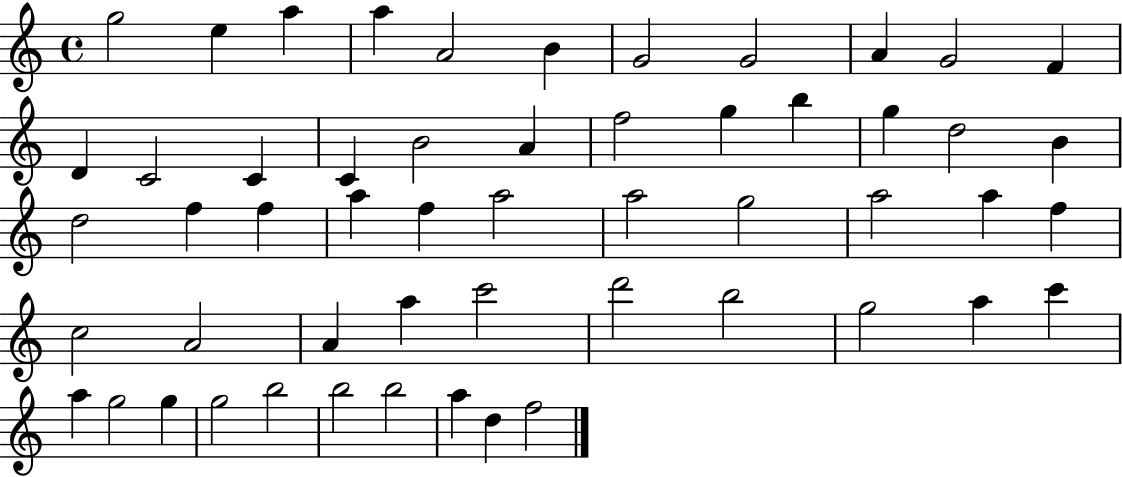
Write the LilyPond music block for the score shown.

{
  \clef treble
  \time 4/4
  \defaultTimeSignature
  \key c \major
  g''2 e''4 a''4 | a''4 a'2 b'4 | g'2 g'2 | a'4 g'2 f'4 | \break d'4 c'2 c'4 | c'4 b'2 a'4 | f''2 g''4 b''4 | g''4 d''2 b'4 | \break d''2 f''4 f''4 | a''4 f''4 a''2 | a''2 g''2 | a''2 a''4 f''4 | \break c''2 a'2 | a'4 a''4 c'''2 | d'''2 b''2 | g''2 a''4 c'''4 | \break a''4 g''2 g''4 | g''2 b''2 | b''2 b''2 | a''4 d''4 f''2 | \break \bar "|."
}